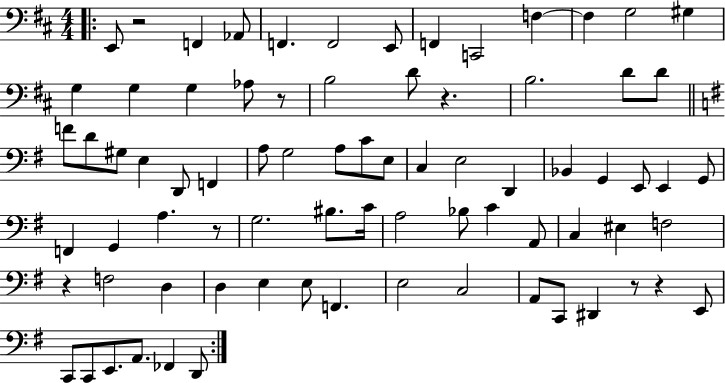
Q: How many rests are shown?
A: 7